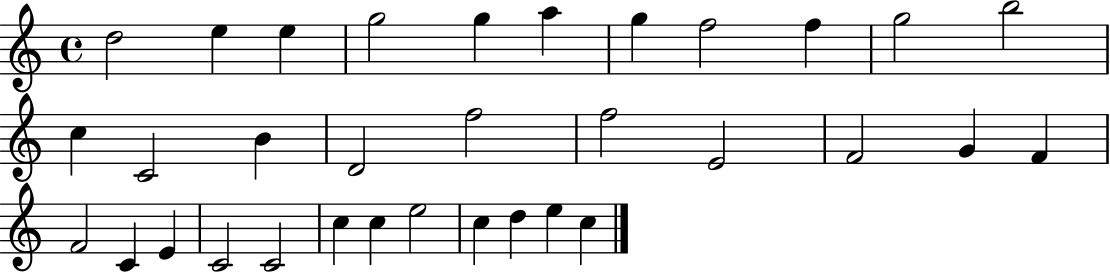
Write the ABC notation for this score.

X:1
T:
M:C
L:1/8
K:C
d4 e2 e2 | g4 g2 a2 | g2 f4 f2 | g4 b4 |
c2 C4 B2 | D4 f4 | f4 E4 | F4 G2 F2 |
F4 C2 E2 | C4 C4 | c2 c2 e4 | c2 d2 e2 c2 |]